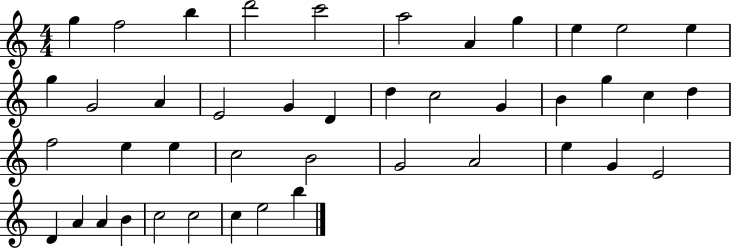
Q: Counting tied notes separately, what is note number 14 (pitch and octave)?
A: A4